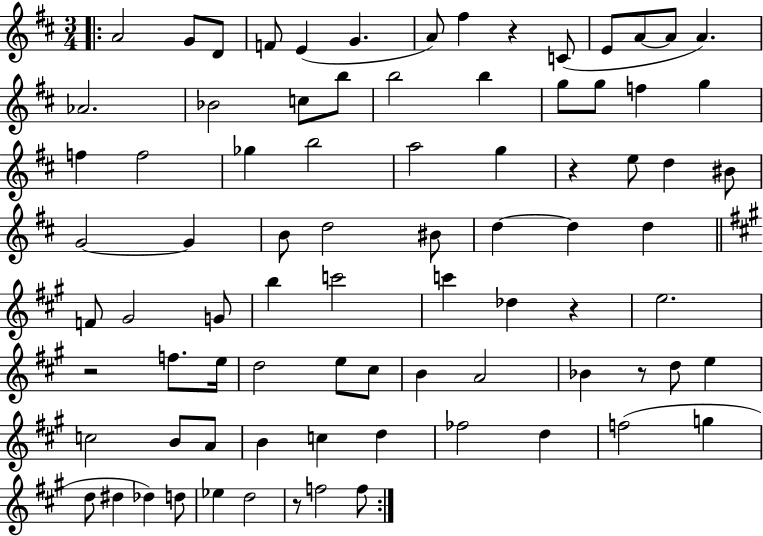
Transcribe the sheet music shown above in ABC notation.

X:1
T:
M:3/4
L:1/8
K:D
|: A4 G D | =F (E2 G3 | A) f2 z2 (=C | E A- A A3) |
_A6 | _B4 =c =b | b4 b2 | g g =f2 g2 |
=f2 =f4 | _g2 b4 | a4 g2 | z2 e d2 ^B |
G4- G2 | B d4 ^B | d2- d2 d2 ||
K:A
=F G4 =G | b2 =c'4 | =c'2 _d2 z2 | e6 |
z4 =f3/2 e/2 | d4 e c | B2 A4 | _B2 z d e2 |
=c4 B A | B2 =c2 d2 | _f4 d2 | (=f4 =g2 |
d ^d2 _d2) =d | _e2 d4 | z =f4 =f :|